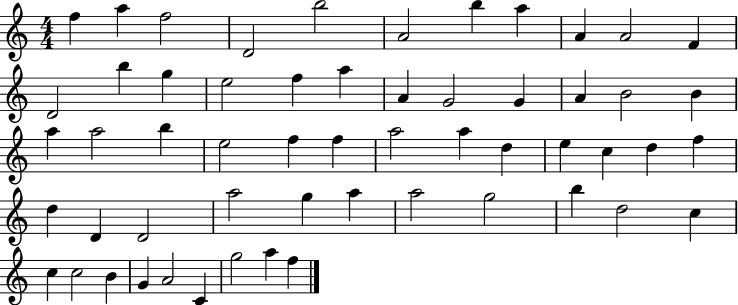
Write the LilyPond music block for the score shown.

{
  \clef treble
  \numericTimeSignature
  \time 4/4
  \key c \major
  f''4 a''4 f''2 | d'2 b''2 | a'2 b''4 a''4 | a'4 a'2 f'4 | \break d'2 b''4 g''4 | e''2 f''4 a''4 | a'4 g'2 g'4 | a'4 b'2 b'4 | \break a''4 a''2 b''4 | e''2 f''4 f''4 | a''2 a''4 d''4 | e''4 c''4 d''4 f''4 | \break d''4 d'4 d'2 | a''2 g''4 a''4 | a''2 g''2 | b''4 d''2 c''4 | \break c''4 c''2 b'4 | g'4 a'2 c'4 | g''2 a''4 f''4 | \bar "|."
}